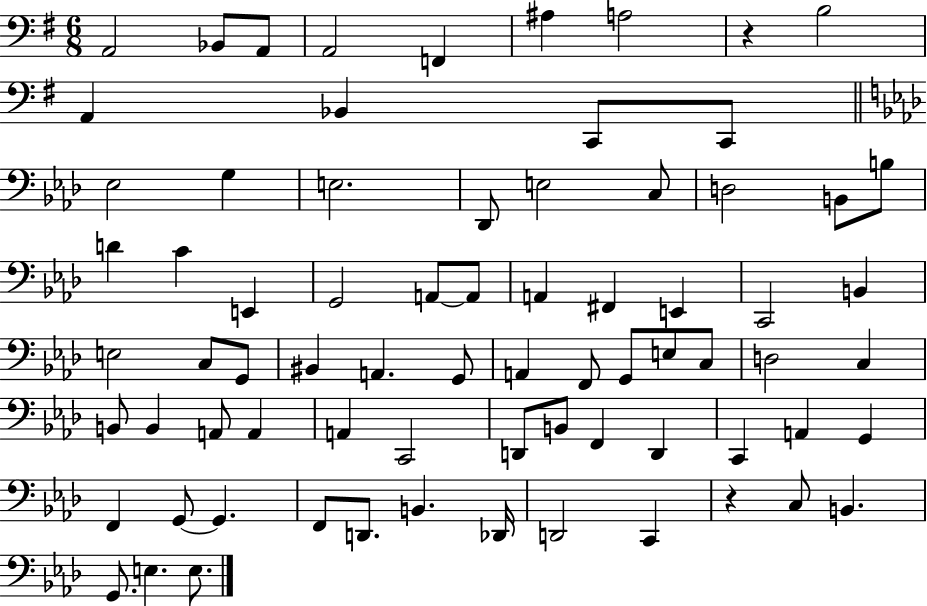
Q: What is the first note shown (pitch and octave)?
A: A2